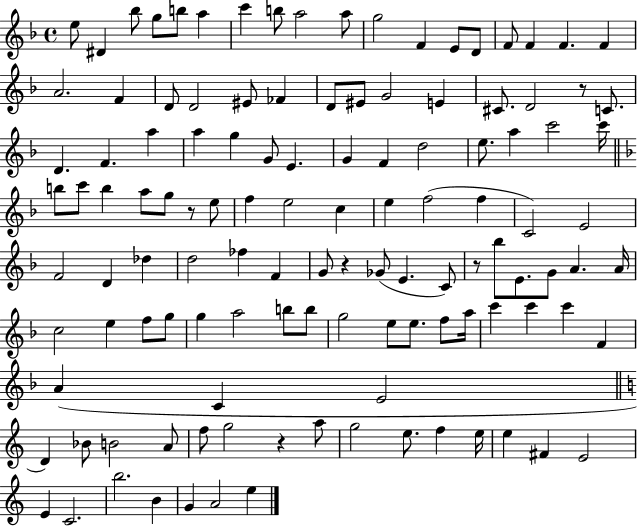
E5/e D#4/q Bb5/e G5/e B5/e A5/q C6/q B5/e A5/h A5/e G5/h F4/q E4/e D4/e F4/e F4/q F4/q. F4/q A4/h. F4/q D4/e D4/h E#4/e Fb4/q D4/e E#4/e G4/h E4/q C#4/e. D4/h R/e C4/e. D4/q. F4/q. A5/q A5/q G5/q G4/e E4/q. G4/q F4/q D5/h E5/e. A5/q C6/h C6/s B5/e C6/e B5/q A5/e G5/e R/e E5/e F5/q E5/h C5/q E5/q F5/h F5/q C4/h E4/h F4/h D4/q Db5/q D5/h Fb5/q F4/q G4/e R/q Gb4/e E4/q. C4/e R/e Bb5/e E4/e. G4/e A4/q. A4/s C5/h E5/q F5/e G5/e G5/q A5/h B5/e B5/e G5/h E5/e E5/e. F5/e A5/s C6/q C6/q C6/q F4/q A4/q C4/q E4/h D4/q Bb4/e B4/h A4/e F5/e G5/h R/q A5/e G5/h E5/e. F5/q E5/s E5/q F#4/q E4/h E4/q C4/h. B5/h. B4/q G4/q A4/h E5/q